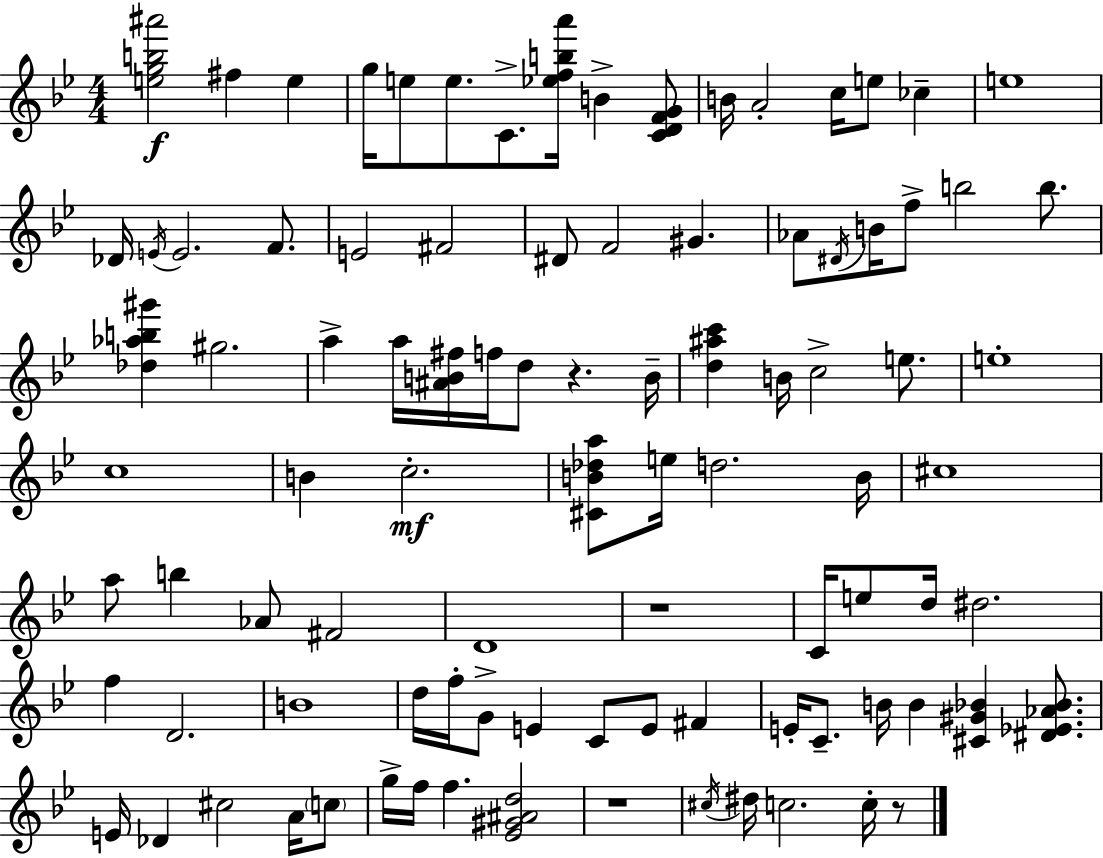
{
  \clef treble
  \numericTimeSignature
  \time 4/4
  \key g \minor
  <e'' g'' b'' ais'''>2\f fis''4 e''4 | g''16 e''8 e''8. c'8.-> <ees'' f'' b'' a'''>16 b'4-> <c' d' f' g'>8 | b'16 a'2-. c''16 e''8 ces''4-- | e''1 | \break des'16 \acciaccatura { e'16 } e'2. f'8. | e'2 fis'2 | dis'8 f'2 gis'4. | aes'8 \acciaccatura { dis'16 } b'16 f''8-> b''2 b''8. | \break <des'' aes'' b'' gis'''>4 gis''2. | a''4-> a''16 <ais' b' fis''>16 f''16 d''8 r4. b'16-- | <d'' ais'' c'''>4 b'16 c''2-> e''8. | e''1-. | \break c''1 | b'4 c''2.-.\mf | <cis' b' des'' a''>8 e''16 d''2. b'16 | cis''1 | \break a''8 b''4 aes'8 fis'2 | d'1 | r1 | c'16 e''8 d''16 dis''2. | \break f''4 d'2. | b'1 | d''16 f''16-. g'8-> e'4 c'8 e'8 fis'4 | e'16-. c'8.-- b'16 b'4 <cis' gis' bes'>4 <dis' ees' aes' bes'>8. | \break e'16 des'4 cis''2 a'16 \parenthesize c''8 | g''16-> f''16 f''4. <ees' gis' ais' d''>2 | r1 | \acciaccatura { cis''16 } dis''16 c''2. c''16-. r8 | \break \bar "|."
}